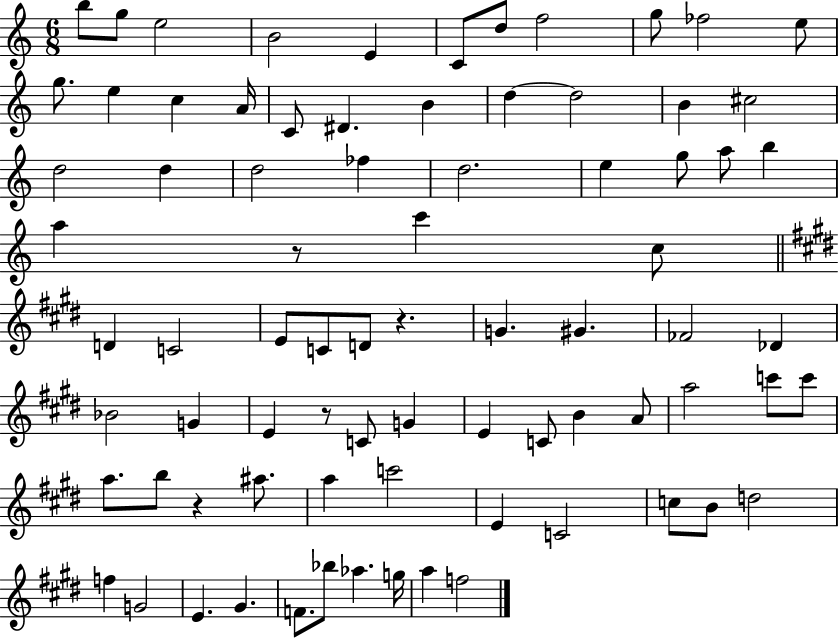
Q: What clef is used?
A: treble